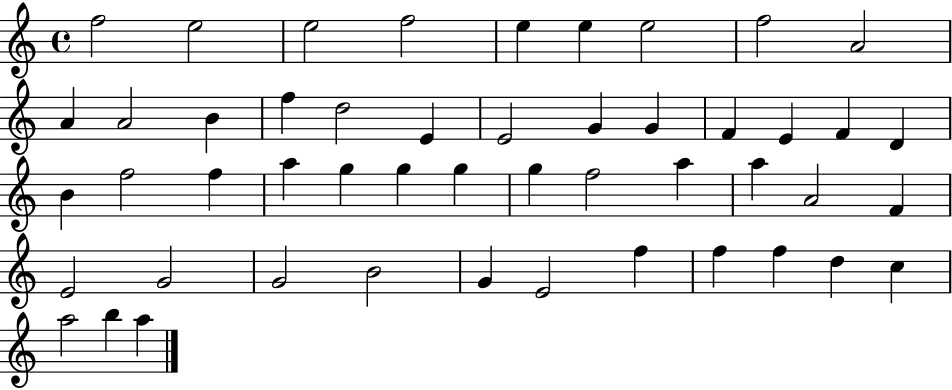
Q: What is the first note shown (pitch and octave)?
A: F5